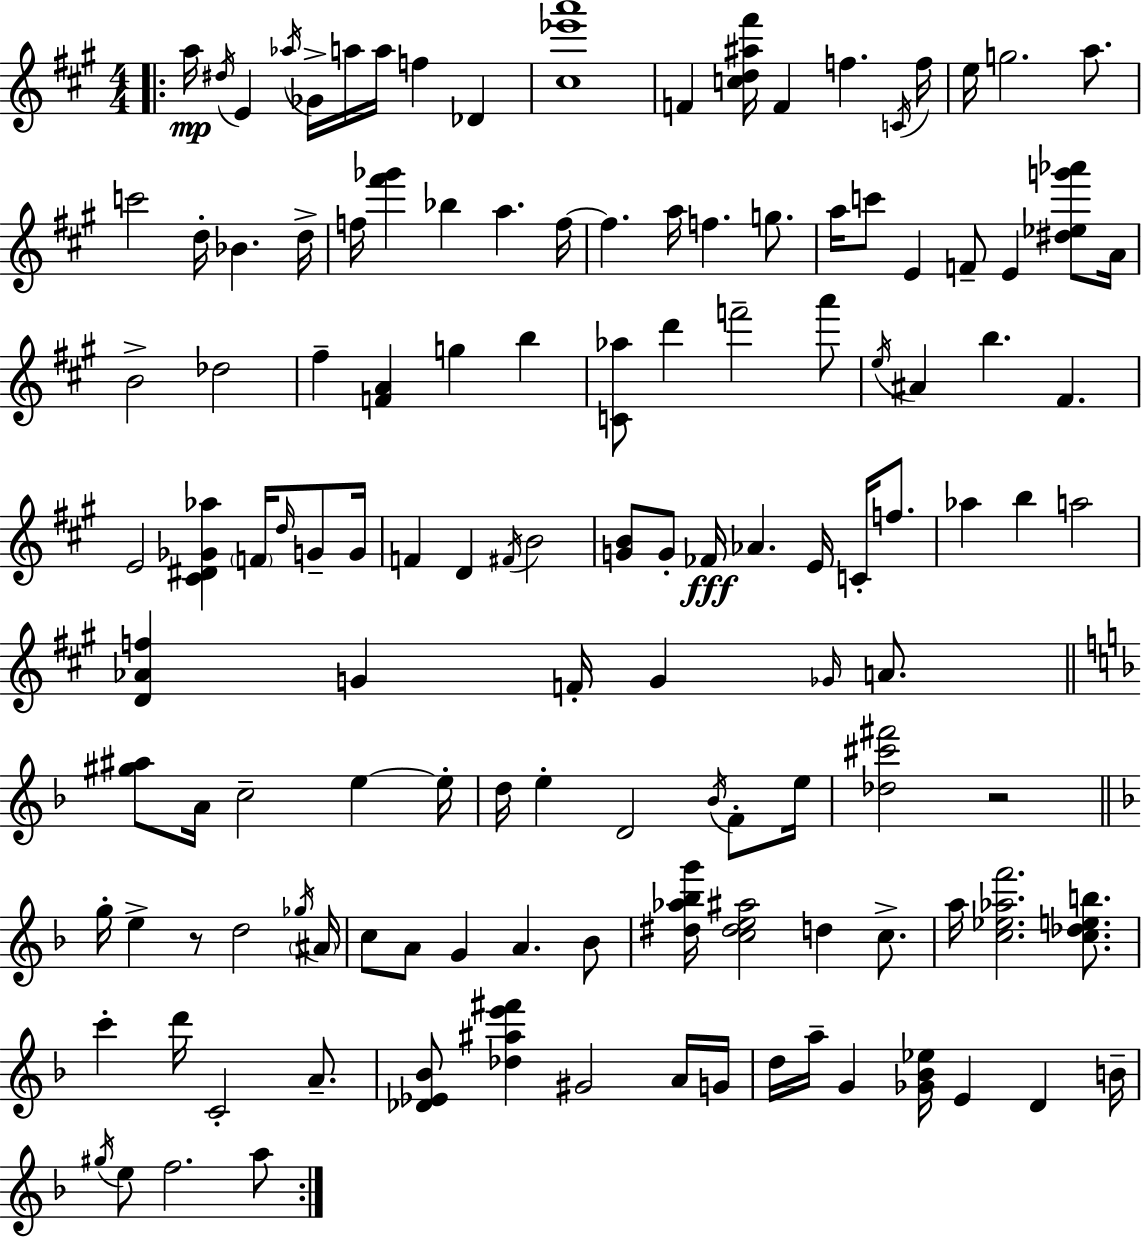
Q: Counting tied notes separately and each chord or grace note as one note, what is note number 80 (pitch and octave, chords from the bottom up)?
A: [G#5,A#5]